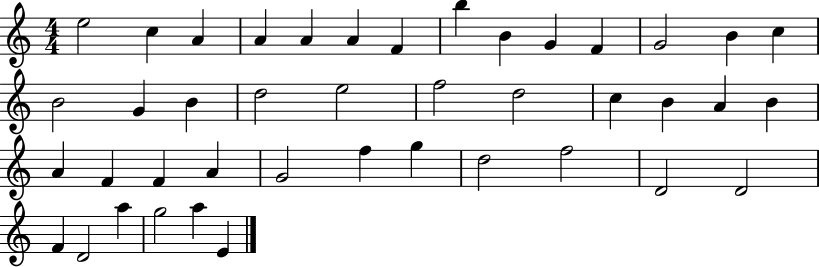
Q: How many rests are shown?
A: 0